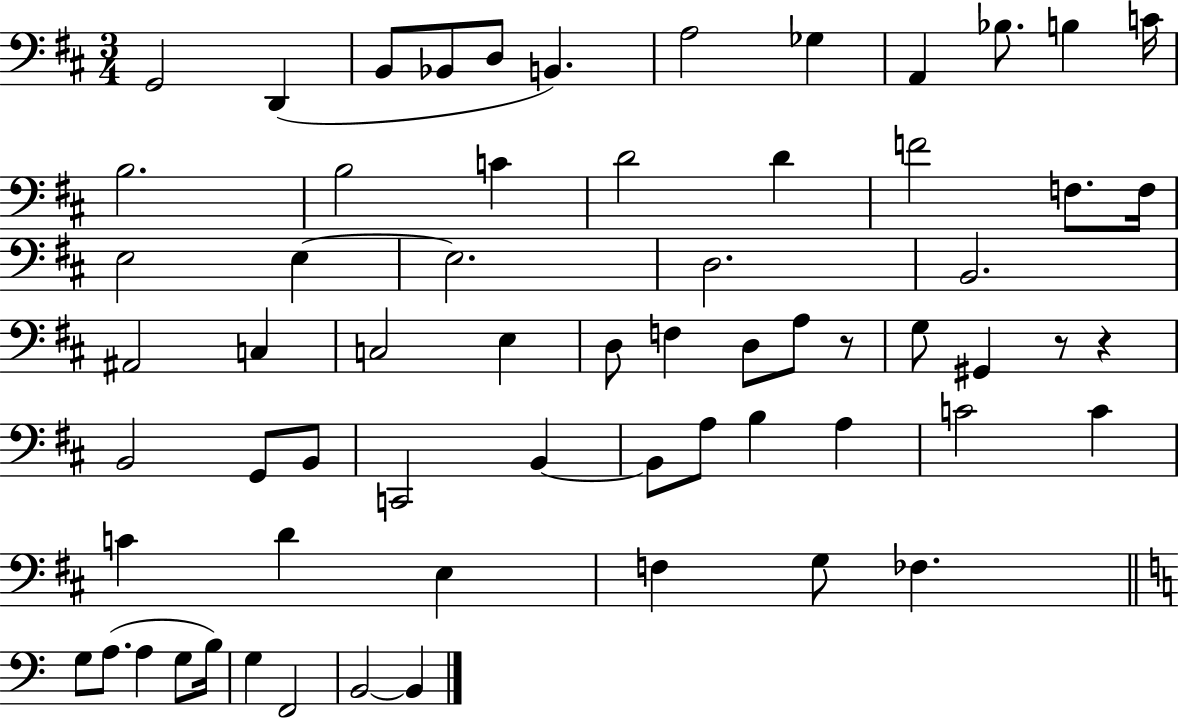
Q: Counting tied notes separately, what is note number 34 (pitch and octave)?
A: G3